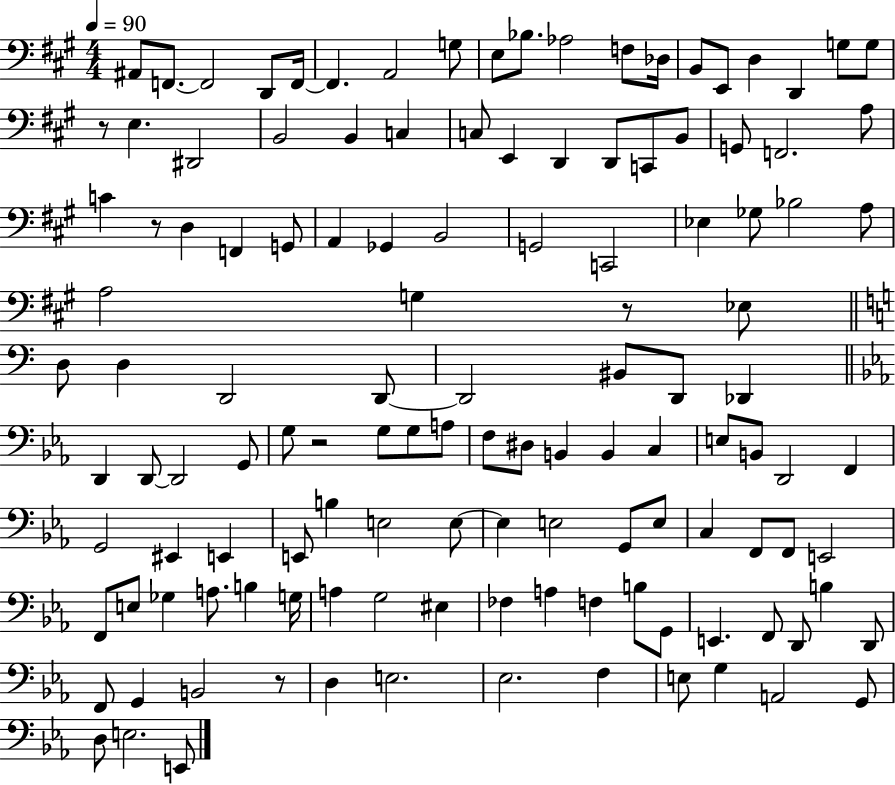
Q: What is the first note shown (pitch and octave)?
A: A#2